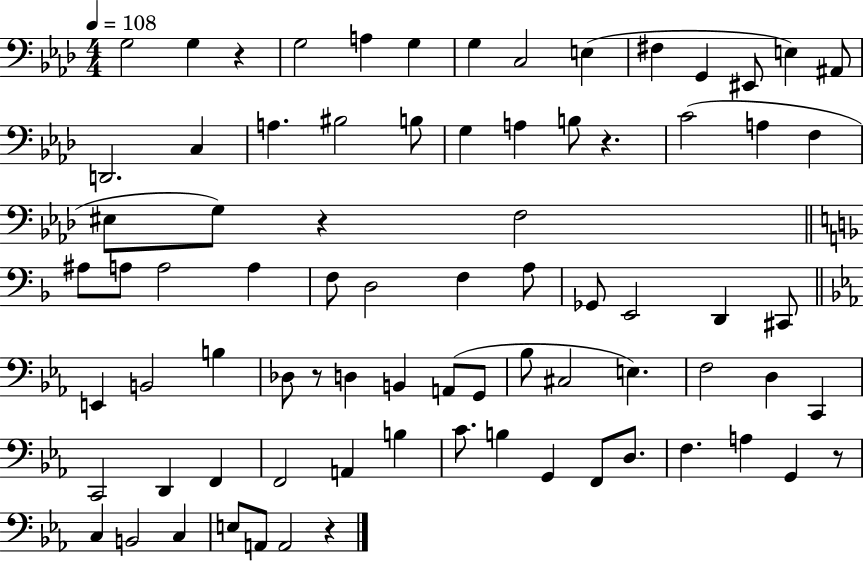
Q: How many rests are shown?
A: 6